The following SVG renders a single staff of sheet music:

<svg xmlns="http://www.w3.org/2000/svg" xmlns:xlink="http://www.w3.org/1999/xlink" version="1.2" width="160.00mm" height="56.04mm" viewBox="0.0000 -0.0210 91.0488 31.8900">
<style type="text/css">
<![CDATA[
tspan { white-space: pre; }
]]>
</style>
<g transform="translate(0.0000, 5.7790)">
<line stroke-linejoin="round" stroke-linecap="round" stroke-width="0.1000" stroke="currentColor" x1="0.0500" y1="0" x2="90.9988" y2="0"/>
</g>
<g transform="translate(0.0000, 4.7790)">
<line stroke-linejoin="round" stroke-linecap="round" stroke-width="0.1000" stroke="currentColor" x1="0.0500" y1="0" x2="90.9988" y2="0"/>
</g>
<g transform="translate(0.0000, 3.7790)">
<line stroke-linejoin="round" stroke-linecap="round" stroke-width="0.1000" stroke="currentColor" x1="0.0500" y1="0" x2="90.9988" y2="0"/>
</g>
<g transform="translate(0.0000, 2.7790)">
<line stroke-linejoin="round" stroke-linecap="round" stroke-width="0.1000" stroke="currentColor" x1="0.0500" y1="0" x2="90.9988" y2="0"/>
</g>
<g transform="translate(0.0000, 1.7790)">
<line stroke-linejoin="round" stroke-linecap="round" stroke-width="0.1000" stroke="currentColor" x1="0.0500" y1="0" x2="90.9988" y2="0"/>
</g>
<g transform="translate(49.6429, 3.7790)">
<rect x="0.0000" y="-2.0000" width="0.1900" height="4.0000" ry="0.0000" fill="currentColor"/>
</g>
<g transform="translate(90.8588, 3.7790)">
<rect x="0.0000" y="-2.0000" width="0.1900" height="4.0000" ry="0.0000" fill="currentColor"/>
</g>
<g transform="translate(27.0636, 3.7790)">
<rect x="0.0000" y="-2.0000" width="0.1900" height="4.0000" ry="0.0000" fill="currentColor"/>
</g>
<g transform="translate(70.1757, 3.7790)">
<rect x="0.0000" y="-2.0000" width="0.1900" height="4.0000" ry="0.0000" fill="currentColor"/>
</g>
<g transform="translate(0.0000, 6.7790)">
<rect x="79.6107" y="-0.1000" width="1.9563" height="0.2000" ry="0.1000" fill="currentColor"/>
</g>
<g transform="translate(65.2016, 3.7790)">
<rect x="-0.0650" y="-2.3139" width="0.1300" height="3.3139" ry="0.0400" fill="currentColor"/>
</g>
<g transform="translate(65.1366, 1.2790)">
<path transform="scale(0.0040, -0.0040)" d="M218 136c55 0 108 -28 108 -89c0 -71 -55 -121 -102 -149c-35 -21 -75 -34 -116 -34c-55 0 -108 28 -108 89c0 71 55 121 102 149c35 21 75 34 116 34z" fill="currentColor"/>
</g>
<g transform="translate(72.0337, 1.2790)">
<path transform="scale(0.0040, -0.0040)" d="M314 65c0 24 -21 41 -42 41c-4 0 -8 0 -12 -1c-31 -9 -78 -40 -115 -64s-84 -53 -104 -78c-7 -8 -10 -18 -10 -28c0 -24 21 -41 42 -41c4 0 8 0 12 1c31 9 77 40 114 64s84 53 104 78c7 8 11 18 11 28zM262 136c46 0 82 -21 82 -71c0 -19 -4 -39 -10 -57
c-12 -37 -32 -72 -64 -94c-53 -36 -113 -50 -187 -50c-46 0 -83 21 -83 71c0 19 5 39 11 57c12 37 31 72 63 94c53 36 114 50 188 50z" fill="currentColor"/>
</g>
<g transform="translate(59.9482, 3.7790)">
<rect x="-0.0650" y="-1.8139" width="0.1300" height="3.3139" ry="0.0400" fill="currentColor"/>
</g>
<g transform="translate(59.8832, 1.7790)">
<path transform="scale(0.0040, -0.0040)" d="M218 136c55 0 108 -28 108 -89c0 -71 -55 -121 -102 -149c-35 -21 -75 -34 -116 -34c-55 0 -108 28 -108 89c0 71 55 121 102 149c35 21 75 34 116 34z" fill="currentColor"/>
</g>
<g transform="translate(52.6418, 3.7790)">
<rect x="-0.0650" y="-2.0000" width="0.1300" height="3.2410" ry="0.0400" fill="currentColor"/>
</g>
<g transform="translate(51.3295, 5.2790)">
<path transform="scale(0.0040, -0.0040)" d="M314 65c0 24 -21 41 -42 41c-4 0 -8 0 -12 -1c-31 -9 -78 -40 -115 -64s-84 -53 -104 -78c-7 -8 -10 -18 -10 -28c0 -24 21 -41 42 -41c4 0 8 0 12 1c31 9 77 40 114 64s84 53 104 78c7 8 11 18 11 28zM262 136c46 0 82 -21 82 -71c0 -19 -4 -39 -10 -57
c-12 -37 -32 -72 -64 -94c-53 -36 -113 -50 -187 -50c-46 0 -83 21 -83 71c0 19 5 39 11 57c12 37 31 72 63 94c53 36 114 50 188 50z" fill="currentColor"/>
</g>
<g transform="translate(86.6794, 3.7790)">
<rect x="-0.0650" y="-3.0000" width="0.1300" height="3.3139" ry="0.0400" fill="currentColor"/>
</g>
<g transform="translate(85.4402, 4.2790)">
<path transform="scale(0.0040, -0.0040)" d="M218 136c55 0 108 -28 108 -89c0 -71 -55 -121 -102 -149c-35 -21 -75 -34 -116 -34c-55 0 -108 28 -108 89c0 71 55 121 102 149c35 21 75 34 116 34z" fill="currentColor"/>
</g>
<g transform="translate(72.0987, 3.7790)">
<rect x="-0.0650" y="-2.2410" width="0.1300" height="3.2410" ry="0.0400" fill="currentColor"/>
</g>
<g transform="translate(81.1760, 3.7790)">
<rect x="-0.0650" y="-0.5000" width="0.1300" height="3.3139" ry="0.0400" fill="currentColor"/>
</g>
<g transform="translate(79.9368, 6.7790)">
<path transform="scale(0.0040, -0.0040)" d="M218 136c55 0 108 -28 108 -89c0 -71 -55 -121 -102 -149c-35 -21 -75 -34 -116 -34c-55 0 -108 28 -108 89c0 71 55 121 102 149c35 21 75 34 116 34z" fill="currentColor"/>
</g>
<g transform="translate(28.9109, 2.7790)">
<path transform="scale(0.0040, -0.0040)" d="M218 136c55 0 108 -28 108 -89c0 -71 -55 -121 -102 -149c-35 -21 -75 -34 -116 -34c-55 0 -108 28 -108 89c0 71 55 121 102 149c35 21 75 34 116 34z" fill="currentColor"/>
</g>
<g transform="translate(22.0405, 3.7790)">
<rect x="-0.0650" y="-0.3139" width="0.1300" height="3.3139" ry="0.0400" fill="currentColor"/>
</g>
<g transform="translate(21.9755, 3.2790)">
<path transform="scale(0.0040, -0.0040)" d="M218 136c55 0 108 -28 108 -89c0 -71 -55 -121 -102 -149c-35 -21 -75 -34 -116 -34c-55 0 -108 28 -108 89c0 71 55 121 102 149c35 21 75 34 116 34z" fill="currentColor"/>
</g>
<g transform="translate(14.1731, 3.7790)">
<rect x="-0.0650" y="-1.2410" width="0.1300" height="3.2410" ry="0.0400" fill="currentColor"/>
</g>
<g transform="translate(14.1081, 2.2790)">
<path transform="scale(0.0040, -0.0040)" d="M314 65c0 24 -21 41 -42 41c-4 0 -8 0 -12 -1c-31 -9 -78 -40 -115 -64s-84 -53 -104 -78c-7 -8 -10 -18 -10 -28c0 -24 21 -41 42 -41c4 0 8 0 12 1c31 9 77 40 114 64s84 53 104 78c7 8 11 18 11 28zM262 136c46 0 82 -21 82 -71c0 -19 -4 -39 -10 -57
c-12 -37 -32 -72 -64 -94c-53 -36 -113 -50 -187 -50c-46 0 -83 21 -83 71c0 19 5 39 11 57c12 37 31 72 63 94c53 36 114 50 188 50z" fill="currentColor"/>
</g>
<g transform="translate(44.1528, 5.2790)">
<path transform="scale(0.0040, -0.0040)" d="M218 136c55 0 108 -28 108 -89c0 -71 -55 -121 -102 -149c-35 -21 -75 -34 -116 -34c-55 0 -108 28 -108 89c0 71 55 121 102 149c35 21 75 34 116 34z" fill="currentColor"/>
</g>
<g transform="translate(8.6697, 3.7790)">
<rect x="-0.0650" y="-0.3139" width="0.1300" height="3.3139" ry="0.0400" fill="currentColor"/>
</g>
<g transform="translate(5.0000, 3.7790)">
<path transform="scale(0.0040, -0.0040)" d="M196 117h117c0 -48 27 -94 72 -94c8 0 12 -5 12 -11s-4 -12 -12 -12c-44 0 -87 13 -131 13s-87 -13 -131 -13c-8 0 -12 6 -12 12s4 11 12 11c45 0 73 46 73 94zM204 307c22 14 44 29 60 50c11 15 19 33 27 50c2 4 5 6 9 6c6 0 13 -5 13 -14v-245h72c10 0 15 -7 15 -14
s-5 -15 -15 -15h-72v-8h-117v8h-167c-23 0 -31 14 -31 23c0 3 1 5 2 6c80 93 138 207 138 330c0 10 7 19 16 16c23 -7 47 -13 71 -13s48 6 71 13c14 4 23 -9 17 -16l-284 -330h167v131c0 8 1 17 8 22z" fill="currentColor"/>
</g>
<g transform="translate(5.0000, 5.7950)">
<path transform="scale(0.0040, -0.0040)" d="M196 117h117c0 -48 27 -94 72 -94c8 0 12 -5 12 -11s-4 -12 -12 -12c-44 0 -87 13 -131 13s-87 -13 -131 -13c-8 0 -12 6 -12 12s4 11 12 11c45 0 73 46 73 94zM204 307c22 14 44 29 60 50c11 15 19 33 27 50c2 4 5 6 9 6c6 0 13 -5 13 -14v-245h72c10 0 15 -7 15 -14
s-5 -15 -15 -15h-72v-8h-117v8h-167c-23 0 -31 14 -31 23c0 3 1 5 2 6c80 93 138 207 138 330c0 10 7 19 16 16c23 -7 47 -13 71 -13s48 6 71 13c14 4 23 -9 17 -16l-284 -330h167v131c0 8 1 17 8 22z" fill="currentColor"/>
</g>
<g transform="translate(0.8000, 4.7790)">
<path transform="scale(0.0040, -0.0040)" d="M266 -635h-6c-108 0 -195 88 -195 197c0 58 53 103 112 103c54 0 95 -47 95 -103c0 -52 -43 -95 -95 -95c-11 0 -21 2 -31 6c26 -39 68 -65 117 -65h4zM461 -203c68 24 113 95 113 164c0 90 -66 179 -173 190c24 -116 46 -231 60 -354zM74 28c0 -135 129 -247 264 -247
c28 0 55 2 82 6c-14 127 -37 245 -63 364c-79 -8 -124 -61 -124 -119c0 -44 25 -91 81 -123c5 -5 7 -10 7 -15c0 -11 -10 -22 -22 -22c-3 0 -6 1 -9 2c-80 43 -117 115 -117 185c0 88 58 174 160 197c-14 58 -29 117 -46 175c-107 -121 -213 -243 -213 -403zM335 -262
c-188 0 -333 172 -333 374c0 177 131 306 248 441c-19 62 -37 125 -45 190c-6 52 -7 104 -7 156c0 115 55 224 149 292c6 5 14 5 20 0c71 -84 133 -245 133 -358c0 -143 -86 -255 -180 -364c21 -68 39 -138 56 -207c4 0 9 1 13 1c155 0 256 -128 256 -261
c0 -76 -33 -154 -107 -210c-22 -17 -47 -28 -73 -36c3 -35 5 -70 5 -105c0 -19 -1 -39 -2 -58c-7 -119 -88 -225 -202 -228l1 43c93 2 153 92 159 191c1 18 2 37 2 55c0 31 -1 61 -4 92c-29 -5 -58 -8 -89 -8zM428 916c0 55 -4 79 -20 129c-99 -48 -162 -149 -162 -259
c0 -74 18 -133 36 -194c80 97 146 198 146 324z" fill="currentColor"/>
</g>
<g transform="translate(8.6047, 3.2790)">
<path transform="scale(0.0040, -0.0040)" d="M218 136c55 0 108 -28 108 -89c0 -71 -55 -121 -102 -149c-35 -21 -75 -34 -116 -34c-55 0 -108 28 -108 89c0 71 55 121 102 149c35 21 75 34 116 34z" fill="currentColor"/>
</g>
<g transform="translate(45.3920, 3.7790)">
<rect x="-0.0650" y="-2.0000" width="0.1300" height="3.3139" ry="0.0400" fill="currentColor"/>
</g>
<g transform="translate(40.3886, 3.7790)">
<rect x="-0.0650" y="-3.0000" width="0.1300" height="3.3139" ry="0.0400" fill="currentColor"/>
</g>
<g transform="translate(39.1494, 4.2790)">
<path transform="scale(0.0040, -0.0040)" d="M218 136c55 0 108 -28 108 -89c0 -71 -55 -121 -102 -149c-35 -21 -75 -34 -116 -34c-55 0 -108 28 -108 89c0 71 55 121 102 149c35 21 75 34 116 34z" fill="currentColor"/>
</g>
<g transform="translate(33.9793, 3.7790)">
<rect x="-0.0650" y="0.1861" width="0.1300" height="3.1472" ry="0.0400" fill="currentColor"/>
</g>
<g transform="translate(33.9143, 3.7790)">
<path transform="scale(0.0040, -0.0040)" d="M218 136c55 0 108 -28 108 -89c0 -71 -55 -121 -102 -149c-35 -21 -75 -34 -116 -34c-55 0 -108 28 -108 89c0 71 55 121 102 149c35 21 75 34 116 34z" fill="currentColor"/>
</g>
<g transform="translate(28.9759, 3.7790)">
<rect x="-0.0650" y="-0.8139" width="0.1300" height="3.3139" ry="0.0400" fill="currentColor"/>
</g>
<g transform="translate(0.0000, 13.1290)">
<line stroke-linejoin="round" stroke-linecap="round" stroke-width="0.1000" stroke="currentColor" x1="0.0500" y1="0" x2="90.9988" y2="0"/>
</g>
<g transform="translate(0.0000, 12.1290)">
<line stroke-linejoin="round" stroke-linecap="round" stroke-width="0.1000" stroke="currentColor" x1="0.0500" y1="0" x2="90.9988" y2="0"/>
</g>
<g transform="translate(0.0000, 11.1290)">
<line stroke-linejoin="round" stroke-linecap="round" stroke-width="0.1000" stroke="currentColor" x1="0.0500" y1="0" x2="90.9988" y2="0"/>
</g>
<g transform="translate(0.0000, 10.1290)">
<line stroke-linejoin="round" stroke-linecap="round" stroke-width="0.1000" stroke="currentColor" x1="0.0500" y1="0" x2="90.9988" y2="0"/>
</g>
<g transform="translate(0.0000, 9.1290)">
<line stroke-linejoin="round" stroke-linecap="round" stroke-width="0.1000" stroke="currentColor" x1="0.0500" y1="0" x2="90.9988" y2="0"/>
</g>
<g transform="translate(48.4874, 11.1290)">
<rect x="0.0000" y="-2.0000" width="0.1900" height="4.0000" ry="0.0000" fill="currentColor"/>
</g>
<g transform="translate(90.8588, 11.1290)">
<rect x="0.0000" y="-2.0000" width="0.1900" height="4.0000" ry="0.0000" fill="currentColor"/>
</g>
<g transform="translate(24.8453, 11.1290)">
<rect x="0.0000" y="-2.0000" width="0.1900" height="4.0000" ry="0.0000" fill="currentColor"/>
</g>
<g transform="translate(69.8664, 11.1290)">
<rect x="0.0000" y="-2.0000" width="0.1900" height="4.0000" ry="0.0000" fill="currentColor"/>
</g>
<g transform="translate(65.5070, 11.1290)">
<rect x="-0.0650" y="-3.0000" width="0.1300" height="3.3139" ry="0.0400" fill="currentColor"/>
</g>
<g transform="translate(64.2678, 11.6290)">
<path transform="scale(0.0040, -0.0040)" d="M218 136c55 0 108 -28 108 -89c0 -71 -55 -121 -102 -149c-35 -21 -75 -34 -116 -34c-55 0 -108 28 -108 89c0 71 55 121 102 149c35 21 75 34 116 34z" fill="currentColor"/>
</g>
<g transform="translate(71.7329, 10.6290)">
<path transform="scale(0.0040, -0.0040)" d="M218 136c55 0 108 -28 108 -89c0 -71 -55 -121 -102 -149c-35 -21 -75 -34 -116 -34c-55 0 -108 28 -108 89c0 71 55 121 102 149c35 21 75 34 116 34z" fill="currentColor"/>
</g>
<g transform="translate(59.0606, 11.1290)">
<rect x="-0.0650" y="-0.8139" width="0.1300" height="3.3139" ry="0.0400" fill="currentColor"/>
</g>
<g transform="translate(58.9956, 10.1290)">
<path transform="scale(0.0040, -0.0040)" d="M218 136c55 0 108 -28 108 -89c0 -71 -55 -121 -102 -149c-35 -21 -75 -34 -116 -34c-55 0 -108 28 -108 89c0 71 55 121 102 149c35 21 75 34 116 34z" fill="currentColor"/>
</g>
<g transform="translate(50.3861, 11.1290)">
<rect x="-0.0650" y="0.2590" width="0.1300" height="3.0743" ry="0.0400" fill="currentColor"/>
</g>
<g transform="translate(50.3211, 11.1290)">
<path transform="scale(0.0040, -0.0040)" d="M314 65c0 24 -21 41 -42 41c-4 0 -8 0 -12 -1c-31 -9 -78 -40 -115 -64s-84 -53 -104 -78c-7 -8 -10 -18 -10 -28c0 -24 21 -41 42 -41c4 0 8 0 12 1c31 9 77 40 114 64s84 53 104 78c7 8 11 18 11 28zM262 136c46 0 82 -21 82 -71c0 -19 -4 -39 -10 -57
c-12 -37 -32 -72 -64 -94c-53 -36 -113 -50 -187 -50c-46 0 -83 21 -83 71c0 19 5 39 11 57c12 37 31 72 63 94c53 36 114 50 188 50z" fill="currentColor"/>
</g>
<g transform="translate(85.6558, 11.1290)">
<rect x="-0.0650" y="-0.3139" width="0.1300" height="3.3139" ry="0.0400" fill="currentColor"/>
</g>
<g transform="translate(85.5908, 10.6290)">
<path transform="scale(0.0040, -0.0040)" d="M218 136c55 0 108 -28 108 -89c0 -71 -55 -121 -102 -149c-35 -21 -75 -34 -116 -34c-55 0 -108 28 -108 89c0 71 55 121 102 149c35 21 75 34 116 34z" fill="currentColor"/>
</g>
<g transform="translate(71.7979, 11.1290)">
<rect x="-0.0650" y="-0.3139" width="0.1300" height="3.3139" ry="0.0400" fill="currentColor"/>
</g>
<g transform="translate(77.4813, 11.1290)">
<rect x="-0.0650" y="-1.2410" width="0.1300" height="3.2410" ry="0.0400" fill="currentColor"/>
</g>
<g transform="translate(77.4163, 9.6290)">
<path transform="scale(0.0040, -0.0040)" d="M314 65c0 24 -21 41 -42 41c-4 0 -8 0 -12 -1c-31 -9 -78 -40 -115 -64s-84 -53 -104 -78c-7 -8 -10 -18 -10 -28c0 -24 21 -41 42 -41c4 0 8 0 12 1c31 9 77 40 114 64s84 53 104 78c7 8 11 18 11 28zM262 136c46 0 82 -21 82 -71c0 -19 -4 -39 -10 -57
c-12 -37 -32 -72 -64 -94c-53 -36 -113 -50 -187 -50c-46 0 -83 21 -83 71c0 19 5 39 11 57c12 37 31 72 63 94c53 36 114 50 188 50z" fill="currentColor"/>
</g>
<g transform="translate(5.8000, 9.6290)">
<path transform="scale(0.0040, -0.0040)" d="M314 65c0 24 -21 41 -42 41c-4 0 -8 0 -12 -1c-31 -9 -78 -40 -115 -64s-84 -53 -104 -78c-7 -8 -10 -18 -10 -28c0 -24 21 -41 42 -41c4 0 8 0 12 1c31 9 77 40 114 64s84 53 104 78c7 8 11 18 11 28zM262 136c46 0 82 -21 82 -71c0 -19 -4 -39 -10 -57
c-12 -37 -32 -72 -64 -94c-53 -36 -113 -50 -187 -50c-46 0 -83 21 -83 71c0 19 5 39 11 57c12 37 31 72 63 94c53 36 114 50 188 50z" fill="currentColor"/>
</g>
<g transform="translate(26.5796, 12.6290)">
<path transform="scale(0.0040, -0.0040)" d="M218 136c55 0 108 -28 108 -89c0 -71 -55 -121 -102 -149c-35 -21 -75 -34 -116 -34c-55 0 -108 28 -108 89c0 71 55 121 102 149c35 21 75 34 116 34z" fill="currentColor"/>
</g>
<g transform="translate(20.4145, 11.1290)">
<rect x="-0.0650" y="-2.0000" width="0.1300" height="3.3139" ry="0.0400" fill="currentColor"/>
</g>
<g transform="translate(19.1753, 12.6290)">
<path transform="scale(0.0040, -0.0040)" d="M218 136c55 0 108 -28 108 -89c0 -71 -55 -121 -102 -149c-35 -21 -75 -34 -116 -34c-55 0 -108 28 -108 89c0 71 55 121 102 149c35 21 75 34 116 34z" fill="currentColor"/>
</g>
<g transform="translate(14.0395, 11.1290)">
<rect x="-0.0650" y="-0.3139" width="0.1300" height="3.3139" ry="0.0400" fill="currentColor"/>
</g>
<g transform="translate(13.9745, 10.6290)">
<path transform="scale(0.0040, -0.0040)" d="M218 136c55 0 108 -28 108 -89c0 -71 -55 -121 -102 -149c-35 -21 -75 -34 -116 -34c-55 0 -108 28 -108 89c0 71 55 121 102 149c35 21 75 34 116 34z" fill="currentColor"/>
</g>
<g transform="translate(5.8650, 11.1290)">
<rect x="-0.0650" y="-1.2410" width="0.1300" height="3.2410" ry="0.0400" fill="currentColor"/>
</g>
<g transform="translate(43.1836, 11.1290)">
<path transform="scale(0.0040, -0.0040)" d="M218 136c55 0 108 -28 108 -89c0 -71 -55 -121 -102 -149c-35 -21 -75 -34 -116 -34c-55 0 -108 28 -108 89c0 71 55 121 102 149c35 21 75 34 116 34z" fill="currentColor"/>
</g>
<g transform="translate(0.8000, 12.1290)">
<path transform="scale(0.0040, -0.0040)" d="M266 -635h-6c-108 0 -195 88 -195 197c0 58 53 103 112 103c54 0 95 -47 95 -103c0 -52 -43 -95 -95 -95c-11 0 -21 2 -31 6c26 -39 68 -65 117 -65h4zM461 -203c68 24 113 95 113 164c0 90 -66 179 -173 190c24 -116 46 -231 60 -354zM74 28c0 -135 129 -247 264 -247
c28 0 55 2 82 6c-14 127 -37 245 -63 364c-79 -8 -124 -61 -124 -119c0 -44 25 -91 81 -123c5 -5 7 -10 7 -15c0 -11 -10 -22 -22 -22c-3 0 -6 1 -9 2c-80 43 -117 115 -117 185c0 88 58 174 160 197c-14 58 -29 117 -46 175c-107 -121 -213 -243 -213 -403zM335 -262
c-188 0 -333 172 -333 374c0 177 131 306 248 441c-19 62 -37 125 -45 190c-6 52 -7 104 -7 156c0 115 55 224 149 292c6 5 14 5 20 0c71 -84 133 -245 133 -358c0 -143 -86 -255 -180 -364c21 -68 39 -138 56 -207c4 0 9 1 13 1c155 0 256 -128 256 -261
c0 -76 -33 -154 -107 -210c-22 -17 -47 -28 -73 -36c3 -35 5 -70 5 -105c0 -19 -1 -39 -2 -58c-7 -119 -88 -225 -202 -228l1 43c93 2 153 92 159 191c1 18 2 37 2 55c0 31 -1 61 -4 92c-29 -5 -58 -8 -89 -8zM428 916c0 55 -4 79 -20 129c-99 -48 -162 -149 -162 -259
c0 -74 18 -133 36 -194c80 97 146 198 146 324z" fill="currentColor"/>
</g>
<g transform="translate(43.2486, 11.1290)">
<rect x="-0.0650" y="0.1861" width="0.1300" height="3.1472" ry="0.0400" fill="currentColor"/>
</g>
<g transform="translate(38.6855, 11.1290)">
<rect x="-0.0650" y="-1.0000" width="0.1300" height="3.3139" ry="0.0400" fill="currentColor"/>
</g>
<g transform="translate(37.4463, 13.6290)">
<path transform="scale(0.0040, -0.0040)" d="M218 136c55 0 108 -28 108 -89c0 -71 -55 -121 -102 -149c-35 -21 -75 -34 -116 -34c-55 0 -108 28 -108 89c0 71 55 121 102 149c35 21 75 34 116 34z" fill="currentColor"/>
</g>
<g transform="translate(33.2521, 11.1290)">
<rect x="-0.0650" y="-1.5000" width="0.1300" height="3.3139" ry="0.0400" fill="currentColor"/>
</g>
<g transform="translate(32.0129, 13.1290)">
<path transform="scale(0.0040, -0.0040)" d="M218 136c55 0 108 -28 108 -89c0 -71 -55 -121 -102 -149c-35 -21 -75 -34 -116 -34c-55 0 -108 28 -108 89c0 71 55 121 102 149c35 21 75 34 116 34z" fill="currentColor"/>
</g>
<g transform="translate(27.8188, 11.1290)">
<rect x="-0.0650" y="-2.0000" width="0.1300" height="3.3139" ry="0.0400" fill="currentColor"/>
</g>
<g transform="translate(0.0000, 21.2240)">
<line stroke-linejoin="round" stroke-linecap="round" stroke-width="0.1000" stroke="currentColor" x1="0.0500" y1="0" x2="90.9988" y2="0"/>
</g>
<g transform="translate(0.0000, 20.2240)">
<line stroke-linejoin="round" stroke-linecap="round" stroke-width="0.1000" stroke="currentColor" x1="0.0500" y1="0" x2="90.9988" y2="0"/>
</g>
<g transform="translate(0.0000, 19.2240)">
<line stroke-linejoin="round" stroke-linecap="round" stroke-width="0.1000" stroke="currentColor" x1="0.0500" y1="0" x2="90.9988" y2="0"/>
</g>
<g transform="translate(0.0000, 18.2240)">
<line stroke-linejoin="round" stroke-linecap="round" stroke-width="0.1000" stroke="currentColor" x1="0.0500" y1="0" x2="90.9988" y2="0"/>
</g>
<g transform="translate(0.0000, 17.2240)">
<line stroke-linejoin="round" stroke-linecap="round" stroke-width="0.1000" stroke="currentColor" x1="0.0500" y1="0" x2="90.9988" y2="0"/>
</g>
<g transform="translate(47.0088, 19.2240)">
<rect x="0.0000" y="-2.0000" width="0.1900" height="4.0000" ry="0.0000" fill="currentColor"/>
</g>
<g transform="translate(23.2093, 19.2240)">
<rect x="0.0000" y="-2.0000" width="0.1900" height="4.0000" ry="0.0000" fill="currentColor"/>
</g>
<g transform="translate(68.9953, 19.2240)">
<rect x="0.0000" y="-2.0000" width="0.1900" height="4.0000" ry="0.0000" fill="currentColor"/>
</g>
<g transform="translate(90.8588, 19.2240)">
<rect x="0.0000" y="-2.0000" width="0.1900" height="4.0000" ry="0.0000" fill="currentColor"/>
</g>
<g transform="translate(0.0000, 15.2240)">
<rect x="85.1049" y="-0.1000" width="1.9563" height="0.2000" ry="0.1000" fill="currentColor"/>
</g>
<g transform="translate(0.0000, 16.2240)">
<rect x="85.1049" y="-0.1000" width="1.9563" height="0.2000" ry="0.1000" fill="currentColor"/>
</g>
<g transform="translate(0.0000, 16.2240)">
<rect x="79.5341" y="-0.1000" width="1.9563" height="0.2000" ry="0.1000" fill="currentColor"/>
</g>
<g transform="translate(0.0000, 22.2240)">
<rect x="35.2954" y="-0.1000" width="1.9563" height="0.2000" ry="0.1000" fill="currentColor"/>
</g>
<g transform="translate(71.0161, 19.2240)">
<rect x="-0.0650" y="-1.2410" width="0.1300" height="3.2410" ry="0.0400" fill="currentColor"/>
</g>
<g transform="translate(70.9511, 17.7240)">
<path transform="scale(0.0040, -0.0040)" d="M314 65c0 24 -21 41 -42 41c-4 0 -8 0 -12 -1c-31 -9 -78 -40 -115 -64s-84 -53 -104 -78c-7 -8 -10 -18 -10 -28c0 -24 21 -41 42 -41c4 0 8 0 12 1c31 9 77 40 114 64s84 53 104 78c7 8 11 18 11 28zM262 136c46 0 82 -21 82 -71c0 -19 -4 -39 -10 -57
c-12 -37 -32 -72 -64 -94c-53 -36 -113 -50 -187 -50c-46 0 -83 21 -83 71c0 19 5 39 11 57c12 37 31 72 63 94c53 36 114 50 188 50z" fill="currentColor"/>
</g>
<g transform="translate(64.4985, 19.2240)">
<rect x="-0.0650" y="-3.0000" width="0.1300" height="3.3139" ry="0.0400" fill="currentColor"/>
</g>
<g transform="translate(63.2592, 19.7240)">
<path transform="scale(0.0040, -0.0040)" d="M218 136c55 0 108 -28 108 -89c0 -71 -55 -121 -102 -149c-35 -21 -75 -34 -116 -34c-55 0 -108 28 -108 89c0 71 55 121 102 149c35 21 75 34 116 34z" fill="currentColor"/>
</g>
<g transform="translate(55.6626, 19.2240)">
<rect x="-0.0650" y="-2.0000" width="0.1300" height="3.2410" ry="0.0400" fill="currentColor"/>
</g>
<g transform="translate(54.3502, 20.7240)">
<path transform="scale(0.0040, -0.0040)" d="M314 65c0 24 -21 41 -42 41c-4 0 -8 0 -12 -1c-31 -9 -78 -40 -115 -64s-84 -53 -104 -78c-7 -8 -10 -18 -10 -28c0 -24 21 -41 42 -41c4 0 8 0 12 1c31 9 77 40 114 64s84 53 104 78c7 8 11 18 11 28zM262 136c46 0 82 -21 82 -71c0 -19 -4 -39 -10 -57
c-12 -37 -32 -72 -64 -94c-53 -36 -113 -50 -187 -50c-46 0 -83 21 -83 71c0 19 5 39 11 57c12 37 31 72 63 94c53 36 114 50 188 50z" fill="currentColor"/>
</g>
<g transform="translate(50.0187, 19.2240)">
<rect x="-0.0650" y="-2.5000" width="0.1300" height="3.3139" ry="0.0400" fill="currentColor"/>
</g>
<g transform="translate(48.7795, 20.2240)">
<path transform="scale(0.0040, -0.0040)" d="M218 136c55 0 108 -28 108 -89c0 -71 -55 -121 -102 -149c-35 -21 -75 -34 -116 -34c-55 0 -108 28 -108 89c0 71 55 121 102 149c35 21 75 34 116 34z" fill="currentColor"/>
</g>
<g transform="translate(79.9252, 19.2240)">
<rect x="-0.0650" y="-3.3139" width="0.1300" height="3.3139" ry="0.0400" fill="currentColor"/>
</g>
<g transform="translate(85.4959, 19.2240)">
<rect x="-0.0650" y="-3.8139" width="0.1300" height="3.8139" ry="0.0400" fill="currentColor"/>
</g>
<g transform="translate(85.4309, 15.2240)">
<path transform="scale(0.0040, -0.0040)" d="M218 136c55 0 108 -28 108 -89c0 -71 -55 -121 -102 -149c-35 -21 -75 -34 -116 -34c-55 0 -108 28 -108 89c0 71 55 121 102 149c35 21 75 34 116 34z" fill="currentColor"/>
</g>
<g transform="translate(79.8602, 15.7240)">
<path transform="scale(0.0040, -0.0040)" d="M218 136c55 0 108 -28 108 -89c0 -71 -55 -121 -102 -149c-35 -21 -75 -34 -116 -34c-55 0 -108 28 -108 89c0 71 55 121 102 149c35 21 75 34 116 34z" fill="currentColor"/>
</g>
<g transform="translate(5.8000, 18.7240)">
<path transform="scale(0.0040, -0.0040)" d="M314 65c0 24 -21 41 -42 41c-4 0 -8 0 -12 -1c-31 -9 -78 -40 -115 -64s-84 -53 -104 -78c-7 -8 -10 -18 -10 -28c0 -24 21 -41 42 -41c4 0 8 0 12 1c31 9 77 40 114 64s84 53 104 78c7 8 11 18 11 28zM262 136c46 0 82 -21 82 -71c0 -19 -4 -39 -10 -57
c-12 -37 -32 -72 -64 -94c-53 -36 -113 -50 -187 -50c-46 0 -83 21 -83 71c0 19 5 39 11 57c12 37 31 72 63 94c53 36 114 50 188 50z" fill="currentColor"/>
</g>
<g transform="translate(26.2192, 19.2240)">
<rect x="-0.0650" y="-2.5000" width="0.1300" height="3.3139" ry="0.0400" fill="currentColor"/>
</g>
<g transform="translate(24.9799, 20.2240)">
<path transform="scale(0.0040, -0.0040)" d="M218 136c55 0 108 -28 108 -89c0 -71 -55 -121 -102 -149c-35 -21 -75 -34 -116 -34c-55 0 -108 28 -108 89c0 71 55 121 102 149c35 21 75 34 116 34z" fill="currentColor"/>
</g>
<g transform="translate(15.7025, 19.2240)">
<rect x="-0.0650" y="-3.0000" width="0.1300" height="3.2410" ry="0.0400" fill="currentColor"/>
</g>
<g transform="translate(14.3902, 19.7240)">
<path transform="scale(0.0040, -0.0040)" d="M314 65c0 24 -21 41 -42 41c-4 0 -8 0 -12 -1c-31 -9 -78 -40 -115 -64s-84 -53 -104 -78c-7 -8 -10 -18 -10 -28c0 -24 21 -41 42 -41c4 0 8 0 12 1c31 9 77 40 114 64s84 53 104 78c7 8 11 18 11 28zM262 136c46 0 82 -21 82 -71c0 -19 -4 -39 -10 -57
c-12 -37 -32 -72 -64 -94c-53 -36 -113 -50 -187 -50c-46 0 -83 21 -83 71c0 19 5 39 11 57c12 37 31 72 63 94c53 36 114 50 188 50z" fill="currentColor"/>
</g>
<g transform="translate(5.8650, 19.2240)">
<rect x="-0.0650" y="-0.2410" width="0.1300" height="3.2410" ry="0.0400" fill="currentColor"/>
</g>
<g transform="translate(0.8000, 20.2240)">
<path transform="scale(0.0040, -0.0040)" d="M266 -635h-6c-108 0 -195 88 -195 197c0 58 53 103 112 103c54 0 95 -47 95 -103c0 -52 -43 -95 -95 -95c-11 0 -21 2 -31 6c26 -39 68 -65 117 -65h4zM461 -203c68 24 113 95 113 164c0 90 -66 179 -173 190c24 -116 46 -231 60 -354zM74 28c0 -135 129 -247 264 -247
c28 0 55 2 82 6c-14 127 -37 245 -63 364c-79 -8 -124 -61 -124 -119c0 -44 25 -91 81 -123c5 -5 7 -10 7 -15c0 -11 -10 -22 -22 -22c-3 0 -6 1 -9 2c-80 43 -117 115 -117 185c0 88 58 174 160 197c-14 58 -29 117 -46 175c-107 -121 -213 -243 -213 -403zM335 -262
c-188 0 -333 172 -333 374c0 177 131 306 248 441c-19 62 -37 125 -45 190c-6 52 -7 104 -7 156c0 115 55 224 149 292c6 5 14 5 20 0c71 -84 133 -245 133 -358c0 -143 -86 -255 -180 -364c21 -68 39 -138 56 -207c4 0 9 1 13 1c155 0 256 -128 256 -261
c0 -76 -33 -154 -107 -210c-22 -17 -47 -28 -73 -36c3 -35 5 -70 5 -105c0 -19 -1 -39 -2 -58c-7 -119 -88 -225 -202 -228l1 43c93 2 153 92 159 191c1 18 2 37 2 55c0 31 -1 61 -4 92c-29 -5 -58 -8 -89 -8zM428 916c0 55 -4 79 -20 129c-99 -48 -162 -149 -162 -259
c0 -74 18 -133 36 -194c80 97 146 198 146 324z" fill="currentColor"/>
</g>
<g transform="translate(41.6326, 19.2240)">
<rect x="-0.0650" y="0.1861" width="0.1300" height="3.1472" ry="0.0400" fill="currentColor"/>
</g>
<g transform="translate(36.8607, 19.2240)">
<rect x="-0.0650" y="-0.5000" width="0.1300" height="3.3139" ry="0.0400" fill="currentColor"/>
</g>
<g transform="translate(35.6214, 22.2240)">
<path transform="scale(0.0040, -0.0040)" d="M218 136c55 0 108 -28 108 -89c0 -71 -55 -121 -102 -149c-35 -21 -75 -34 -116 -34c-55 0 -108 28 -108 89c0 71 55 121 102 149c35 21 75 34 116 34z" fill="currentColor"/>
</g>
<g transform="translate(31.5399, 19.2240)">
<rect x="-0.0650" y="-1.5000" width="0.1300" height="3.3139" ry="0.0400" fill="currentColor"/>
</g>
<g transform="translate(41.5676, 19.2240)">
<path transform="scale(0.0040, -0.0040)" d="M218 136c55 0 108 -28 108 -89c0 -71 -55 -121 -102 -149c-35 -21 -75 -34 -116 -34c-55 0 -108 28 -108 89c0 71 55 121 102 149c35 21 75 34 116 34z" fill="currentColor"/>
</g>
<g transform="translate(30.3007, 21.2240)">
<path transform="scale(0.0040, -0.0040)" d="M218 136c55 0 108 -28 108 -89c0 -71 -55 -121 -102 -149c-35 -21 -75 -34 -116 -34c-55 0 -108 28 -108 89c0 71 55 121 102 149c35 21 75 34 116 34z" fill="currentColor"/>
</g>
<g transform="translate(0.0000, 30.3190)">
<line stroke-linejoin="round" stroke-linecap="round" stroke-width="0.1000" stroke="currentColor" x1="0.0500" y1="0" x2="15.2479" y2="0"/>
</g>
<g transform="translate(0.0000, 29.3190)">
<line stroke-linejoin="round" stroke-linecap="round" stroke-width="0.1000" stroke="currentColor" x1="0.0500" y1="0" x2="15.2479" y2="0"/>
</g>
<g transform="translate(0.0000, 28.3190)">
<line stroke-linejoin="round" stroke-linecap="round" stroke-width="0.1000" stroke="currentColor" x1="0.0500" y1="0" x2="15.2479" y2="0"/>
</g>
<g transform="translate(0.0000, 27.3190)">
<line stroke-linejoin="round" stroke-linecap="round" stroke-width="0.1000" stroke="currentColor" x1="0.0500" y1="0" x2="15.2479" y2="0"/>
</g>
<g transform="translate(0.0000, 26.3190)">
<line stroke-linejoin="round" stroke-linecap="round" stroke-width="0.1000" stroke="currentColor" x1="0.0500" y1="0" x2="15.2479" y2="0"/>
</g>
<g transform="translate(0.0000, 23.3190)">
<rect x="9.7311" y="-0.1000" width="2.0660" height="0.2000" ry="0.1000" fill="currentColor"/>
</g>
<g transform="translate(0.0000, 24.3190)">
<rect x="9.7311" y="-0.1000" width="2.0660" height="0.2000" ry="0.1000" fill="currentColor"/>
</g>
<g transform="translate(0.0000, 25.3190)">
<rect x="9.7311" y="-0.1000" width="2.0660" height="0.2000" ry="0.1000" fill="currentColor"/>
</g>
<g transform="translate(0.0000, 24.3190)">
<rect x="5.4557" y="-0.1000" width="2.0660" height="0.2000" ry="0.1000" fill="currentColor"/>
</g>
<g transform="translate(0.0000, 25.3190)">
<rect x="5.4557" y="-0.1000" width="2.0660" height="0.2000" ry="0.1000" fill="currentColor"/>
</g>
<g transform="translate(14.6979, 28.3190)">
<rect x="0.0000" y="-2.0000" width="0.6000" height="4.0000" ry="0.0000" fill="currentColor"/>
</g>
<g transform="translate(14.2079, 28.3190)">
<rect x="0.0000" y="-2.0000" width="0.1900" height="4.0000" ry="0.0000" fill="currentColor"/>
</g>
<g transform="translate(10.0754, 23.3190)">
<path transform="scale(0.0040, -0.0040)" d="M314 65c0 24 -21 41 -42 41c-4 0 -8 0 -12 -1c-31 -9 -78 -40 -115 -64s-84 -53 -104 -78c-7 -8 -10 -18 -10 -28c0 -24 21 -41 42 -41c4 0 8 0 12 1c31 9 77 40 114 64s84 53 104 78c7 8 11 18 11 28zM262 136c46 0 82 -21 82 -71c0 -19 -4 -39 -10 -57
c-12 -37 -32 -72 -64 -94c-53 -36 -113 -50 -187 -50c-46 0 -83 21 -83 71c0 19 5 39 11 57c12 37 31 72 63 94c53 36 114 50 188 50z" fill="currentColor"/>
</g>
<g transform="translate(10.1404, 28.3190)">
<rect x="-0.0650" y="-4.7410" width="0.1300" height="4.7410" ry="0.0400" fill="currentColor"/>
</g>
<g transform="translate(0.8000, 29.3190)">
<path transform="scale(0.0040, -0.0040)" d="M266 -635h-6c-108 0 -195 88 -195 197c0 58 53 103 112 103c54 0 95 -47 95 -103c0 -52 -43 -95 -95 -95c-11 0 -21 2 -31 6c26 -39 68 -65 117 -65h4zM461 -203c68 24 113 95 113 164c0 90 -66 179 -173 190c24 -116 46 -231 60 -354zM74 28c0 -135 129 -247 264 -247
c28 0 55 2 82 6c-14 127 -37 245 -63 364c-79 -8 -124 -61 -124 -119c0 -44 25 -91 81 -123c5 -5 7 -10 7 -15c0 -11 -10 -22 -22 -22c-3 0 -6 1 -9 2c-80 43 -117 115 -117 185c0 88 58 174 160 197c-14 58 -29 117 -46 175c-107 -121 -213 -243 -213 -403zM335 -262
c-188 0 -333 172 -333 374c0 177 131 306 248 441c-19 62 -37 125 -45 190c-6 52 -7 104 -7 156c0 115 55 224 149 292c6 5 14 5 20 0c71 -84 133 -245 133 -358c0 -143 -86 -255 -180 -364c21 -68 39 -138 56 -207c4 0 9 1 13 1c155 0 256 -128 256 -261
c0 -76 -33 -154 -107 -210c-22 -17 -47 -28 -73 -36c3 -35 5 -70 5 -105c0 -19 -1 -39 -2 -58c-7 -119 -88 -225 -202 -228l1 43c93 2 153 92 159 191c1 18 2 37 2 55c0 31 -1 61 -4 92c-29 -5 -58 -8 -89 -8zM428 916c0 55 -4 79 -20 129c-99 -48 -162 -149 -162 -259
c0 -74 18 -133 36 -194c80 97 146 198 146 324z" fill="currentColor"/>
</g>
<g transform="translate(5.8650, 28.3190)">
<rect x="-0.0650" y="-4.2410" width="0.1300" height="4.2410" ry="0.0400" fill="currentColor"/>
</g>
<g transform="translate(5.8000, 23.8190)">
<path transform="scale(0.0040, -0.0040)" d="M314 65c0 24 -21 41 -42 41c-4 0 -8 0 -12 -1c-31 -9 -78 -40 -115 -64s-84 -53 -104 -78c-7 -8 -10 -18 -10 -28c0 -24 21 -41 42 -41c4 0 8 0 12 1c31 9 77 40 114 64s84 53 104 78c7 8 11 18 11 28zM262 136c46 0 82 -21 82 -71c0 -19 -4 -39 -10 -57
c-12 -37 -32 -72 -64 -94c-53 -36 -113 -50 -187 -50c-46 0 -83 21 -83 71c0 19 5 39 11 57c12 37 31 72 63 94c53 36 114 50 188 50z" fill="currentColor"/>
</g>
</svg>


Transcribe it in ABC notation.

X:1
T:
M:4/4
L:1/8
K:C
c2 e4 c2 | d2 B2 A2 F2 | F4 f2 g2 | g4 C2 A2 |
e4 c2 F2 | F2 E2 D2 B2 | B4 d2 A2 | c2 e4 c2 |
c4 A4 | G2 E2 C2 B2 | G2 F4 A2 | e4 b2 c'2 |
d'4 e'4 |]